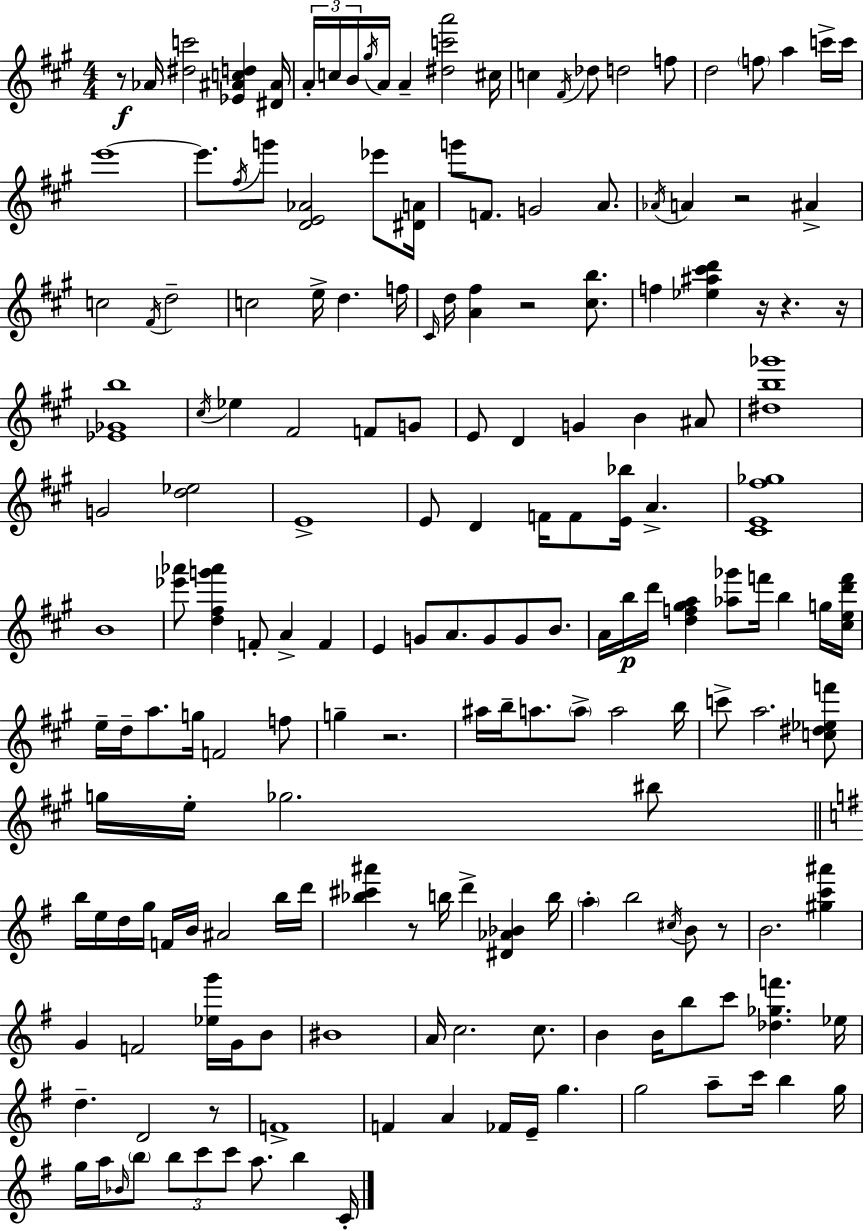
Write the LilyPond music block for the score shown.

{
  \clef treble
  \numericTimeSignature
  \time 4/4
  \key a \major
  r8\f aes'16 <dis'' c'''>2 <ees' ais' c'' d''>4 <dis' ais'>16 | \tuplet 3/2 { a'16-. c''16 b'16 } \acciaccatura { gis''16 } a'16 a'4-- <dis'' c''' a'''>2 cis''16 | c''4 \acciaccatura { fis'16 } des''8 d''2 f''8 | d''2 \parenthesize f''8 a''4 c'''16-> c'''16 | \break e'''1~ | e'''8. \acciaccatura { fis''16 } g'''8 <d' e' aes'>2 ees'''8 <dis' a'>16 | g'''8 f'8. g'2 a'8. | \acciaccatura { aes'16 } a'4 r2 ais'4-> | \break c''2 \acciaccatura { fis'16 } d''2-- | c''2 e''16-> d''4. f''16 | \grace { cis'16 } d''16 <a' fis''>4 r2 <cis'' b''>8. | f''4 <ees'' ais'' cis''' d'''>4 r16 r4. r16 | \break <ees' ges' b''>1 | \acciaccatura { cis''16 } ees''4 fis'2 f'8 g'8 | e'8 d'4 g'4 b'4 ais'8 | <dis'' b'' ges'''>1 | \break g'2 <d'' ees''>2 | e'1-> | e'8 d'4 f'16 f'8 <e' bes''>16 a'4.-> | <cis' e' fis'' ges''>1 | \break b'1 | <ees''' aes'''>8 <d'' fis'' g''' aes'''>4 f'8-. a'4-> f'4 | e'4 g'8 a'8. g'8 g'8 b'8. | a'16 b''16\p d'''16 <d'' f'' gis'' a''>4 <aes'' ges'''>8 f'''16 b''4 g''16 <cis'' e'' d''' f'''>16 | \break e''16-- d''16-- a''8. g''16 f'2 f''8 | g''4-- r2. | ais''16 b''16-- a''8. \parenthesize a''8-> a''2 b''16 | c'''8-> a''2. <c'' dis'' ees'' f'''>8 | \break g''16 e''16-. ges''2. bis''8 | \bar "||" \break \key g \major b''16 e''16 d''16 g''16 f'16 b'16 ais'2 b''16 d'''16 | <bes'' cis''' ais'''>4 r8 b''16 d'''4-> <dis' aes' bes'>4 b''16 | \parenthesize a''4-. b''2 \acciaccatura { cis''16 } b'8 r8 | b'2. <gis'' c''' ais'''>4 | \break g'4 f'2 <ees'' g'''>16 g'16 b'8 | bis'1 | a'16 c''2. c''8. | b'4 b'16 b''8 c'''8 <des'' ges'' f'''>4. ees''16 | \break d''4.-- d'2 r8 | f'1-> | f'4 a'4 fes'16 e'16-- g''4. | g''2 a''8-- c'''16 b''4 g''16 | \break g''16 a''16 \grace { bes'16 } \parenthesize b''8 \tuplet 3/2 { b''8 c'''8 c'''8 } a''8. b''4 c'16-. | \bar "|."
}